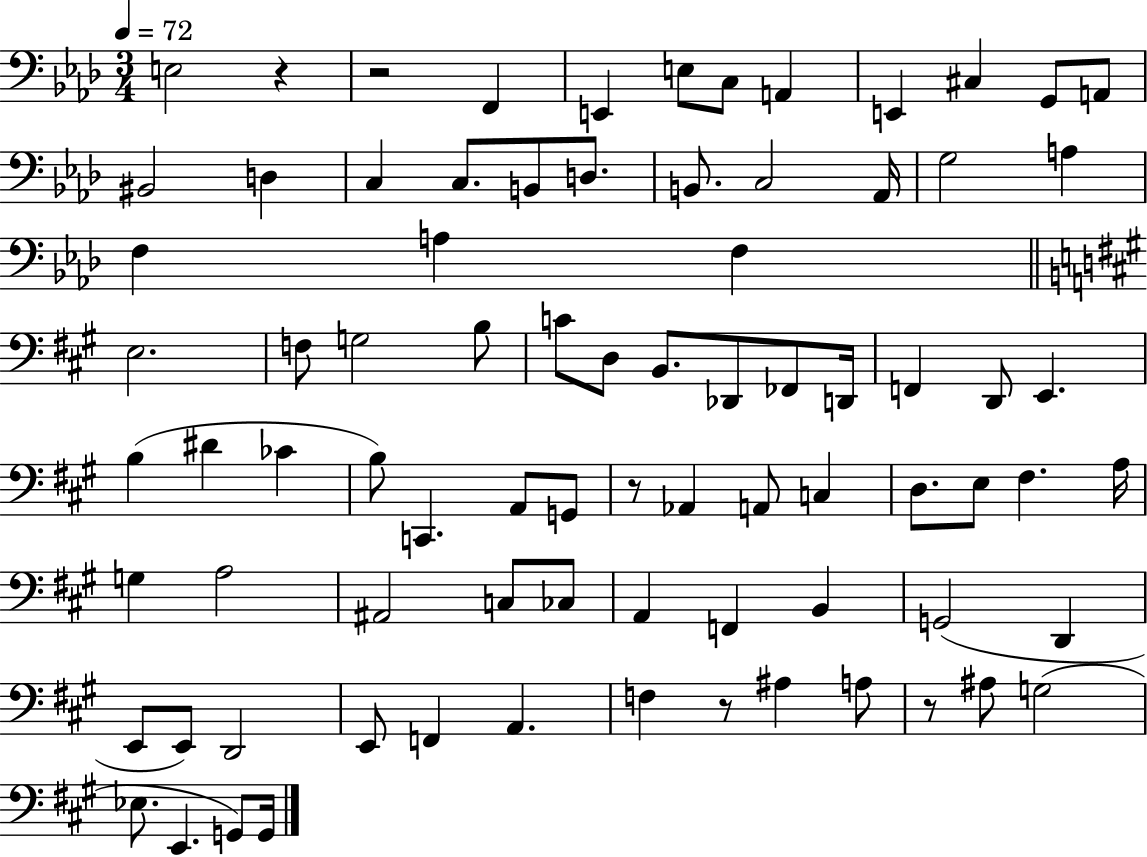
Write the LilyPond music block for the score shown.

{
  \clef bass
  \numericTimeSignature
  \time 3/4
  \key aes \major
  \tempo 4 = 72
  e2 r4 | r2 f,4 | e,4 e8 c8 a,4 | e,4 cis4 g,8 a,8 | \break bis,2 d4 | c4 c8. b,8 d8. | b,8. c2 aes,16 | g2 a4 | \break f4 a4 f4 | \bar "||" \break \key a \major e2. | f8 g2 b8 | c'8 d8 b,8. des,8 fes,8 d,16 | f,4 d,8 e,4. | \break b4( dis'4 ces'4 | b8) c,4. a,8 g,8 | r8 aes,4 a,8 c4 | d8. e8 fis4. a16 | \break g4 a2 | ais,2 c8 ces8 | a,4 f,4 b,4 | g,2( d,4 | \break e,8 e,8) d,2 | e,8 f,4 a,4. | f4 r8 ais4 a8 | r8 ais8 g2( | \break ees8. e,4. g,8) g,16 | \bar "|."
}